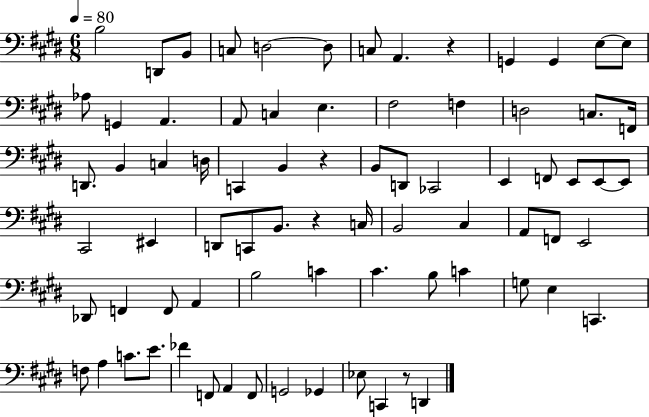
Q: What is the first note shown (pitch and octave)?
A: B3